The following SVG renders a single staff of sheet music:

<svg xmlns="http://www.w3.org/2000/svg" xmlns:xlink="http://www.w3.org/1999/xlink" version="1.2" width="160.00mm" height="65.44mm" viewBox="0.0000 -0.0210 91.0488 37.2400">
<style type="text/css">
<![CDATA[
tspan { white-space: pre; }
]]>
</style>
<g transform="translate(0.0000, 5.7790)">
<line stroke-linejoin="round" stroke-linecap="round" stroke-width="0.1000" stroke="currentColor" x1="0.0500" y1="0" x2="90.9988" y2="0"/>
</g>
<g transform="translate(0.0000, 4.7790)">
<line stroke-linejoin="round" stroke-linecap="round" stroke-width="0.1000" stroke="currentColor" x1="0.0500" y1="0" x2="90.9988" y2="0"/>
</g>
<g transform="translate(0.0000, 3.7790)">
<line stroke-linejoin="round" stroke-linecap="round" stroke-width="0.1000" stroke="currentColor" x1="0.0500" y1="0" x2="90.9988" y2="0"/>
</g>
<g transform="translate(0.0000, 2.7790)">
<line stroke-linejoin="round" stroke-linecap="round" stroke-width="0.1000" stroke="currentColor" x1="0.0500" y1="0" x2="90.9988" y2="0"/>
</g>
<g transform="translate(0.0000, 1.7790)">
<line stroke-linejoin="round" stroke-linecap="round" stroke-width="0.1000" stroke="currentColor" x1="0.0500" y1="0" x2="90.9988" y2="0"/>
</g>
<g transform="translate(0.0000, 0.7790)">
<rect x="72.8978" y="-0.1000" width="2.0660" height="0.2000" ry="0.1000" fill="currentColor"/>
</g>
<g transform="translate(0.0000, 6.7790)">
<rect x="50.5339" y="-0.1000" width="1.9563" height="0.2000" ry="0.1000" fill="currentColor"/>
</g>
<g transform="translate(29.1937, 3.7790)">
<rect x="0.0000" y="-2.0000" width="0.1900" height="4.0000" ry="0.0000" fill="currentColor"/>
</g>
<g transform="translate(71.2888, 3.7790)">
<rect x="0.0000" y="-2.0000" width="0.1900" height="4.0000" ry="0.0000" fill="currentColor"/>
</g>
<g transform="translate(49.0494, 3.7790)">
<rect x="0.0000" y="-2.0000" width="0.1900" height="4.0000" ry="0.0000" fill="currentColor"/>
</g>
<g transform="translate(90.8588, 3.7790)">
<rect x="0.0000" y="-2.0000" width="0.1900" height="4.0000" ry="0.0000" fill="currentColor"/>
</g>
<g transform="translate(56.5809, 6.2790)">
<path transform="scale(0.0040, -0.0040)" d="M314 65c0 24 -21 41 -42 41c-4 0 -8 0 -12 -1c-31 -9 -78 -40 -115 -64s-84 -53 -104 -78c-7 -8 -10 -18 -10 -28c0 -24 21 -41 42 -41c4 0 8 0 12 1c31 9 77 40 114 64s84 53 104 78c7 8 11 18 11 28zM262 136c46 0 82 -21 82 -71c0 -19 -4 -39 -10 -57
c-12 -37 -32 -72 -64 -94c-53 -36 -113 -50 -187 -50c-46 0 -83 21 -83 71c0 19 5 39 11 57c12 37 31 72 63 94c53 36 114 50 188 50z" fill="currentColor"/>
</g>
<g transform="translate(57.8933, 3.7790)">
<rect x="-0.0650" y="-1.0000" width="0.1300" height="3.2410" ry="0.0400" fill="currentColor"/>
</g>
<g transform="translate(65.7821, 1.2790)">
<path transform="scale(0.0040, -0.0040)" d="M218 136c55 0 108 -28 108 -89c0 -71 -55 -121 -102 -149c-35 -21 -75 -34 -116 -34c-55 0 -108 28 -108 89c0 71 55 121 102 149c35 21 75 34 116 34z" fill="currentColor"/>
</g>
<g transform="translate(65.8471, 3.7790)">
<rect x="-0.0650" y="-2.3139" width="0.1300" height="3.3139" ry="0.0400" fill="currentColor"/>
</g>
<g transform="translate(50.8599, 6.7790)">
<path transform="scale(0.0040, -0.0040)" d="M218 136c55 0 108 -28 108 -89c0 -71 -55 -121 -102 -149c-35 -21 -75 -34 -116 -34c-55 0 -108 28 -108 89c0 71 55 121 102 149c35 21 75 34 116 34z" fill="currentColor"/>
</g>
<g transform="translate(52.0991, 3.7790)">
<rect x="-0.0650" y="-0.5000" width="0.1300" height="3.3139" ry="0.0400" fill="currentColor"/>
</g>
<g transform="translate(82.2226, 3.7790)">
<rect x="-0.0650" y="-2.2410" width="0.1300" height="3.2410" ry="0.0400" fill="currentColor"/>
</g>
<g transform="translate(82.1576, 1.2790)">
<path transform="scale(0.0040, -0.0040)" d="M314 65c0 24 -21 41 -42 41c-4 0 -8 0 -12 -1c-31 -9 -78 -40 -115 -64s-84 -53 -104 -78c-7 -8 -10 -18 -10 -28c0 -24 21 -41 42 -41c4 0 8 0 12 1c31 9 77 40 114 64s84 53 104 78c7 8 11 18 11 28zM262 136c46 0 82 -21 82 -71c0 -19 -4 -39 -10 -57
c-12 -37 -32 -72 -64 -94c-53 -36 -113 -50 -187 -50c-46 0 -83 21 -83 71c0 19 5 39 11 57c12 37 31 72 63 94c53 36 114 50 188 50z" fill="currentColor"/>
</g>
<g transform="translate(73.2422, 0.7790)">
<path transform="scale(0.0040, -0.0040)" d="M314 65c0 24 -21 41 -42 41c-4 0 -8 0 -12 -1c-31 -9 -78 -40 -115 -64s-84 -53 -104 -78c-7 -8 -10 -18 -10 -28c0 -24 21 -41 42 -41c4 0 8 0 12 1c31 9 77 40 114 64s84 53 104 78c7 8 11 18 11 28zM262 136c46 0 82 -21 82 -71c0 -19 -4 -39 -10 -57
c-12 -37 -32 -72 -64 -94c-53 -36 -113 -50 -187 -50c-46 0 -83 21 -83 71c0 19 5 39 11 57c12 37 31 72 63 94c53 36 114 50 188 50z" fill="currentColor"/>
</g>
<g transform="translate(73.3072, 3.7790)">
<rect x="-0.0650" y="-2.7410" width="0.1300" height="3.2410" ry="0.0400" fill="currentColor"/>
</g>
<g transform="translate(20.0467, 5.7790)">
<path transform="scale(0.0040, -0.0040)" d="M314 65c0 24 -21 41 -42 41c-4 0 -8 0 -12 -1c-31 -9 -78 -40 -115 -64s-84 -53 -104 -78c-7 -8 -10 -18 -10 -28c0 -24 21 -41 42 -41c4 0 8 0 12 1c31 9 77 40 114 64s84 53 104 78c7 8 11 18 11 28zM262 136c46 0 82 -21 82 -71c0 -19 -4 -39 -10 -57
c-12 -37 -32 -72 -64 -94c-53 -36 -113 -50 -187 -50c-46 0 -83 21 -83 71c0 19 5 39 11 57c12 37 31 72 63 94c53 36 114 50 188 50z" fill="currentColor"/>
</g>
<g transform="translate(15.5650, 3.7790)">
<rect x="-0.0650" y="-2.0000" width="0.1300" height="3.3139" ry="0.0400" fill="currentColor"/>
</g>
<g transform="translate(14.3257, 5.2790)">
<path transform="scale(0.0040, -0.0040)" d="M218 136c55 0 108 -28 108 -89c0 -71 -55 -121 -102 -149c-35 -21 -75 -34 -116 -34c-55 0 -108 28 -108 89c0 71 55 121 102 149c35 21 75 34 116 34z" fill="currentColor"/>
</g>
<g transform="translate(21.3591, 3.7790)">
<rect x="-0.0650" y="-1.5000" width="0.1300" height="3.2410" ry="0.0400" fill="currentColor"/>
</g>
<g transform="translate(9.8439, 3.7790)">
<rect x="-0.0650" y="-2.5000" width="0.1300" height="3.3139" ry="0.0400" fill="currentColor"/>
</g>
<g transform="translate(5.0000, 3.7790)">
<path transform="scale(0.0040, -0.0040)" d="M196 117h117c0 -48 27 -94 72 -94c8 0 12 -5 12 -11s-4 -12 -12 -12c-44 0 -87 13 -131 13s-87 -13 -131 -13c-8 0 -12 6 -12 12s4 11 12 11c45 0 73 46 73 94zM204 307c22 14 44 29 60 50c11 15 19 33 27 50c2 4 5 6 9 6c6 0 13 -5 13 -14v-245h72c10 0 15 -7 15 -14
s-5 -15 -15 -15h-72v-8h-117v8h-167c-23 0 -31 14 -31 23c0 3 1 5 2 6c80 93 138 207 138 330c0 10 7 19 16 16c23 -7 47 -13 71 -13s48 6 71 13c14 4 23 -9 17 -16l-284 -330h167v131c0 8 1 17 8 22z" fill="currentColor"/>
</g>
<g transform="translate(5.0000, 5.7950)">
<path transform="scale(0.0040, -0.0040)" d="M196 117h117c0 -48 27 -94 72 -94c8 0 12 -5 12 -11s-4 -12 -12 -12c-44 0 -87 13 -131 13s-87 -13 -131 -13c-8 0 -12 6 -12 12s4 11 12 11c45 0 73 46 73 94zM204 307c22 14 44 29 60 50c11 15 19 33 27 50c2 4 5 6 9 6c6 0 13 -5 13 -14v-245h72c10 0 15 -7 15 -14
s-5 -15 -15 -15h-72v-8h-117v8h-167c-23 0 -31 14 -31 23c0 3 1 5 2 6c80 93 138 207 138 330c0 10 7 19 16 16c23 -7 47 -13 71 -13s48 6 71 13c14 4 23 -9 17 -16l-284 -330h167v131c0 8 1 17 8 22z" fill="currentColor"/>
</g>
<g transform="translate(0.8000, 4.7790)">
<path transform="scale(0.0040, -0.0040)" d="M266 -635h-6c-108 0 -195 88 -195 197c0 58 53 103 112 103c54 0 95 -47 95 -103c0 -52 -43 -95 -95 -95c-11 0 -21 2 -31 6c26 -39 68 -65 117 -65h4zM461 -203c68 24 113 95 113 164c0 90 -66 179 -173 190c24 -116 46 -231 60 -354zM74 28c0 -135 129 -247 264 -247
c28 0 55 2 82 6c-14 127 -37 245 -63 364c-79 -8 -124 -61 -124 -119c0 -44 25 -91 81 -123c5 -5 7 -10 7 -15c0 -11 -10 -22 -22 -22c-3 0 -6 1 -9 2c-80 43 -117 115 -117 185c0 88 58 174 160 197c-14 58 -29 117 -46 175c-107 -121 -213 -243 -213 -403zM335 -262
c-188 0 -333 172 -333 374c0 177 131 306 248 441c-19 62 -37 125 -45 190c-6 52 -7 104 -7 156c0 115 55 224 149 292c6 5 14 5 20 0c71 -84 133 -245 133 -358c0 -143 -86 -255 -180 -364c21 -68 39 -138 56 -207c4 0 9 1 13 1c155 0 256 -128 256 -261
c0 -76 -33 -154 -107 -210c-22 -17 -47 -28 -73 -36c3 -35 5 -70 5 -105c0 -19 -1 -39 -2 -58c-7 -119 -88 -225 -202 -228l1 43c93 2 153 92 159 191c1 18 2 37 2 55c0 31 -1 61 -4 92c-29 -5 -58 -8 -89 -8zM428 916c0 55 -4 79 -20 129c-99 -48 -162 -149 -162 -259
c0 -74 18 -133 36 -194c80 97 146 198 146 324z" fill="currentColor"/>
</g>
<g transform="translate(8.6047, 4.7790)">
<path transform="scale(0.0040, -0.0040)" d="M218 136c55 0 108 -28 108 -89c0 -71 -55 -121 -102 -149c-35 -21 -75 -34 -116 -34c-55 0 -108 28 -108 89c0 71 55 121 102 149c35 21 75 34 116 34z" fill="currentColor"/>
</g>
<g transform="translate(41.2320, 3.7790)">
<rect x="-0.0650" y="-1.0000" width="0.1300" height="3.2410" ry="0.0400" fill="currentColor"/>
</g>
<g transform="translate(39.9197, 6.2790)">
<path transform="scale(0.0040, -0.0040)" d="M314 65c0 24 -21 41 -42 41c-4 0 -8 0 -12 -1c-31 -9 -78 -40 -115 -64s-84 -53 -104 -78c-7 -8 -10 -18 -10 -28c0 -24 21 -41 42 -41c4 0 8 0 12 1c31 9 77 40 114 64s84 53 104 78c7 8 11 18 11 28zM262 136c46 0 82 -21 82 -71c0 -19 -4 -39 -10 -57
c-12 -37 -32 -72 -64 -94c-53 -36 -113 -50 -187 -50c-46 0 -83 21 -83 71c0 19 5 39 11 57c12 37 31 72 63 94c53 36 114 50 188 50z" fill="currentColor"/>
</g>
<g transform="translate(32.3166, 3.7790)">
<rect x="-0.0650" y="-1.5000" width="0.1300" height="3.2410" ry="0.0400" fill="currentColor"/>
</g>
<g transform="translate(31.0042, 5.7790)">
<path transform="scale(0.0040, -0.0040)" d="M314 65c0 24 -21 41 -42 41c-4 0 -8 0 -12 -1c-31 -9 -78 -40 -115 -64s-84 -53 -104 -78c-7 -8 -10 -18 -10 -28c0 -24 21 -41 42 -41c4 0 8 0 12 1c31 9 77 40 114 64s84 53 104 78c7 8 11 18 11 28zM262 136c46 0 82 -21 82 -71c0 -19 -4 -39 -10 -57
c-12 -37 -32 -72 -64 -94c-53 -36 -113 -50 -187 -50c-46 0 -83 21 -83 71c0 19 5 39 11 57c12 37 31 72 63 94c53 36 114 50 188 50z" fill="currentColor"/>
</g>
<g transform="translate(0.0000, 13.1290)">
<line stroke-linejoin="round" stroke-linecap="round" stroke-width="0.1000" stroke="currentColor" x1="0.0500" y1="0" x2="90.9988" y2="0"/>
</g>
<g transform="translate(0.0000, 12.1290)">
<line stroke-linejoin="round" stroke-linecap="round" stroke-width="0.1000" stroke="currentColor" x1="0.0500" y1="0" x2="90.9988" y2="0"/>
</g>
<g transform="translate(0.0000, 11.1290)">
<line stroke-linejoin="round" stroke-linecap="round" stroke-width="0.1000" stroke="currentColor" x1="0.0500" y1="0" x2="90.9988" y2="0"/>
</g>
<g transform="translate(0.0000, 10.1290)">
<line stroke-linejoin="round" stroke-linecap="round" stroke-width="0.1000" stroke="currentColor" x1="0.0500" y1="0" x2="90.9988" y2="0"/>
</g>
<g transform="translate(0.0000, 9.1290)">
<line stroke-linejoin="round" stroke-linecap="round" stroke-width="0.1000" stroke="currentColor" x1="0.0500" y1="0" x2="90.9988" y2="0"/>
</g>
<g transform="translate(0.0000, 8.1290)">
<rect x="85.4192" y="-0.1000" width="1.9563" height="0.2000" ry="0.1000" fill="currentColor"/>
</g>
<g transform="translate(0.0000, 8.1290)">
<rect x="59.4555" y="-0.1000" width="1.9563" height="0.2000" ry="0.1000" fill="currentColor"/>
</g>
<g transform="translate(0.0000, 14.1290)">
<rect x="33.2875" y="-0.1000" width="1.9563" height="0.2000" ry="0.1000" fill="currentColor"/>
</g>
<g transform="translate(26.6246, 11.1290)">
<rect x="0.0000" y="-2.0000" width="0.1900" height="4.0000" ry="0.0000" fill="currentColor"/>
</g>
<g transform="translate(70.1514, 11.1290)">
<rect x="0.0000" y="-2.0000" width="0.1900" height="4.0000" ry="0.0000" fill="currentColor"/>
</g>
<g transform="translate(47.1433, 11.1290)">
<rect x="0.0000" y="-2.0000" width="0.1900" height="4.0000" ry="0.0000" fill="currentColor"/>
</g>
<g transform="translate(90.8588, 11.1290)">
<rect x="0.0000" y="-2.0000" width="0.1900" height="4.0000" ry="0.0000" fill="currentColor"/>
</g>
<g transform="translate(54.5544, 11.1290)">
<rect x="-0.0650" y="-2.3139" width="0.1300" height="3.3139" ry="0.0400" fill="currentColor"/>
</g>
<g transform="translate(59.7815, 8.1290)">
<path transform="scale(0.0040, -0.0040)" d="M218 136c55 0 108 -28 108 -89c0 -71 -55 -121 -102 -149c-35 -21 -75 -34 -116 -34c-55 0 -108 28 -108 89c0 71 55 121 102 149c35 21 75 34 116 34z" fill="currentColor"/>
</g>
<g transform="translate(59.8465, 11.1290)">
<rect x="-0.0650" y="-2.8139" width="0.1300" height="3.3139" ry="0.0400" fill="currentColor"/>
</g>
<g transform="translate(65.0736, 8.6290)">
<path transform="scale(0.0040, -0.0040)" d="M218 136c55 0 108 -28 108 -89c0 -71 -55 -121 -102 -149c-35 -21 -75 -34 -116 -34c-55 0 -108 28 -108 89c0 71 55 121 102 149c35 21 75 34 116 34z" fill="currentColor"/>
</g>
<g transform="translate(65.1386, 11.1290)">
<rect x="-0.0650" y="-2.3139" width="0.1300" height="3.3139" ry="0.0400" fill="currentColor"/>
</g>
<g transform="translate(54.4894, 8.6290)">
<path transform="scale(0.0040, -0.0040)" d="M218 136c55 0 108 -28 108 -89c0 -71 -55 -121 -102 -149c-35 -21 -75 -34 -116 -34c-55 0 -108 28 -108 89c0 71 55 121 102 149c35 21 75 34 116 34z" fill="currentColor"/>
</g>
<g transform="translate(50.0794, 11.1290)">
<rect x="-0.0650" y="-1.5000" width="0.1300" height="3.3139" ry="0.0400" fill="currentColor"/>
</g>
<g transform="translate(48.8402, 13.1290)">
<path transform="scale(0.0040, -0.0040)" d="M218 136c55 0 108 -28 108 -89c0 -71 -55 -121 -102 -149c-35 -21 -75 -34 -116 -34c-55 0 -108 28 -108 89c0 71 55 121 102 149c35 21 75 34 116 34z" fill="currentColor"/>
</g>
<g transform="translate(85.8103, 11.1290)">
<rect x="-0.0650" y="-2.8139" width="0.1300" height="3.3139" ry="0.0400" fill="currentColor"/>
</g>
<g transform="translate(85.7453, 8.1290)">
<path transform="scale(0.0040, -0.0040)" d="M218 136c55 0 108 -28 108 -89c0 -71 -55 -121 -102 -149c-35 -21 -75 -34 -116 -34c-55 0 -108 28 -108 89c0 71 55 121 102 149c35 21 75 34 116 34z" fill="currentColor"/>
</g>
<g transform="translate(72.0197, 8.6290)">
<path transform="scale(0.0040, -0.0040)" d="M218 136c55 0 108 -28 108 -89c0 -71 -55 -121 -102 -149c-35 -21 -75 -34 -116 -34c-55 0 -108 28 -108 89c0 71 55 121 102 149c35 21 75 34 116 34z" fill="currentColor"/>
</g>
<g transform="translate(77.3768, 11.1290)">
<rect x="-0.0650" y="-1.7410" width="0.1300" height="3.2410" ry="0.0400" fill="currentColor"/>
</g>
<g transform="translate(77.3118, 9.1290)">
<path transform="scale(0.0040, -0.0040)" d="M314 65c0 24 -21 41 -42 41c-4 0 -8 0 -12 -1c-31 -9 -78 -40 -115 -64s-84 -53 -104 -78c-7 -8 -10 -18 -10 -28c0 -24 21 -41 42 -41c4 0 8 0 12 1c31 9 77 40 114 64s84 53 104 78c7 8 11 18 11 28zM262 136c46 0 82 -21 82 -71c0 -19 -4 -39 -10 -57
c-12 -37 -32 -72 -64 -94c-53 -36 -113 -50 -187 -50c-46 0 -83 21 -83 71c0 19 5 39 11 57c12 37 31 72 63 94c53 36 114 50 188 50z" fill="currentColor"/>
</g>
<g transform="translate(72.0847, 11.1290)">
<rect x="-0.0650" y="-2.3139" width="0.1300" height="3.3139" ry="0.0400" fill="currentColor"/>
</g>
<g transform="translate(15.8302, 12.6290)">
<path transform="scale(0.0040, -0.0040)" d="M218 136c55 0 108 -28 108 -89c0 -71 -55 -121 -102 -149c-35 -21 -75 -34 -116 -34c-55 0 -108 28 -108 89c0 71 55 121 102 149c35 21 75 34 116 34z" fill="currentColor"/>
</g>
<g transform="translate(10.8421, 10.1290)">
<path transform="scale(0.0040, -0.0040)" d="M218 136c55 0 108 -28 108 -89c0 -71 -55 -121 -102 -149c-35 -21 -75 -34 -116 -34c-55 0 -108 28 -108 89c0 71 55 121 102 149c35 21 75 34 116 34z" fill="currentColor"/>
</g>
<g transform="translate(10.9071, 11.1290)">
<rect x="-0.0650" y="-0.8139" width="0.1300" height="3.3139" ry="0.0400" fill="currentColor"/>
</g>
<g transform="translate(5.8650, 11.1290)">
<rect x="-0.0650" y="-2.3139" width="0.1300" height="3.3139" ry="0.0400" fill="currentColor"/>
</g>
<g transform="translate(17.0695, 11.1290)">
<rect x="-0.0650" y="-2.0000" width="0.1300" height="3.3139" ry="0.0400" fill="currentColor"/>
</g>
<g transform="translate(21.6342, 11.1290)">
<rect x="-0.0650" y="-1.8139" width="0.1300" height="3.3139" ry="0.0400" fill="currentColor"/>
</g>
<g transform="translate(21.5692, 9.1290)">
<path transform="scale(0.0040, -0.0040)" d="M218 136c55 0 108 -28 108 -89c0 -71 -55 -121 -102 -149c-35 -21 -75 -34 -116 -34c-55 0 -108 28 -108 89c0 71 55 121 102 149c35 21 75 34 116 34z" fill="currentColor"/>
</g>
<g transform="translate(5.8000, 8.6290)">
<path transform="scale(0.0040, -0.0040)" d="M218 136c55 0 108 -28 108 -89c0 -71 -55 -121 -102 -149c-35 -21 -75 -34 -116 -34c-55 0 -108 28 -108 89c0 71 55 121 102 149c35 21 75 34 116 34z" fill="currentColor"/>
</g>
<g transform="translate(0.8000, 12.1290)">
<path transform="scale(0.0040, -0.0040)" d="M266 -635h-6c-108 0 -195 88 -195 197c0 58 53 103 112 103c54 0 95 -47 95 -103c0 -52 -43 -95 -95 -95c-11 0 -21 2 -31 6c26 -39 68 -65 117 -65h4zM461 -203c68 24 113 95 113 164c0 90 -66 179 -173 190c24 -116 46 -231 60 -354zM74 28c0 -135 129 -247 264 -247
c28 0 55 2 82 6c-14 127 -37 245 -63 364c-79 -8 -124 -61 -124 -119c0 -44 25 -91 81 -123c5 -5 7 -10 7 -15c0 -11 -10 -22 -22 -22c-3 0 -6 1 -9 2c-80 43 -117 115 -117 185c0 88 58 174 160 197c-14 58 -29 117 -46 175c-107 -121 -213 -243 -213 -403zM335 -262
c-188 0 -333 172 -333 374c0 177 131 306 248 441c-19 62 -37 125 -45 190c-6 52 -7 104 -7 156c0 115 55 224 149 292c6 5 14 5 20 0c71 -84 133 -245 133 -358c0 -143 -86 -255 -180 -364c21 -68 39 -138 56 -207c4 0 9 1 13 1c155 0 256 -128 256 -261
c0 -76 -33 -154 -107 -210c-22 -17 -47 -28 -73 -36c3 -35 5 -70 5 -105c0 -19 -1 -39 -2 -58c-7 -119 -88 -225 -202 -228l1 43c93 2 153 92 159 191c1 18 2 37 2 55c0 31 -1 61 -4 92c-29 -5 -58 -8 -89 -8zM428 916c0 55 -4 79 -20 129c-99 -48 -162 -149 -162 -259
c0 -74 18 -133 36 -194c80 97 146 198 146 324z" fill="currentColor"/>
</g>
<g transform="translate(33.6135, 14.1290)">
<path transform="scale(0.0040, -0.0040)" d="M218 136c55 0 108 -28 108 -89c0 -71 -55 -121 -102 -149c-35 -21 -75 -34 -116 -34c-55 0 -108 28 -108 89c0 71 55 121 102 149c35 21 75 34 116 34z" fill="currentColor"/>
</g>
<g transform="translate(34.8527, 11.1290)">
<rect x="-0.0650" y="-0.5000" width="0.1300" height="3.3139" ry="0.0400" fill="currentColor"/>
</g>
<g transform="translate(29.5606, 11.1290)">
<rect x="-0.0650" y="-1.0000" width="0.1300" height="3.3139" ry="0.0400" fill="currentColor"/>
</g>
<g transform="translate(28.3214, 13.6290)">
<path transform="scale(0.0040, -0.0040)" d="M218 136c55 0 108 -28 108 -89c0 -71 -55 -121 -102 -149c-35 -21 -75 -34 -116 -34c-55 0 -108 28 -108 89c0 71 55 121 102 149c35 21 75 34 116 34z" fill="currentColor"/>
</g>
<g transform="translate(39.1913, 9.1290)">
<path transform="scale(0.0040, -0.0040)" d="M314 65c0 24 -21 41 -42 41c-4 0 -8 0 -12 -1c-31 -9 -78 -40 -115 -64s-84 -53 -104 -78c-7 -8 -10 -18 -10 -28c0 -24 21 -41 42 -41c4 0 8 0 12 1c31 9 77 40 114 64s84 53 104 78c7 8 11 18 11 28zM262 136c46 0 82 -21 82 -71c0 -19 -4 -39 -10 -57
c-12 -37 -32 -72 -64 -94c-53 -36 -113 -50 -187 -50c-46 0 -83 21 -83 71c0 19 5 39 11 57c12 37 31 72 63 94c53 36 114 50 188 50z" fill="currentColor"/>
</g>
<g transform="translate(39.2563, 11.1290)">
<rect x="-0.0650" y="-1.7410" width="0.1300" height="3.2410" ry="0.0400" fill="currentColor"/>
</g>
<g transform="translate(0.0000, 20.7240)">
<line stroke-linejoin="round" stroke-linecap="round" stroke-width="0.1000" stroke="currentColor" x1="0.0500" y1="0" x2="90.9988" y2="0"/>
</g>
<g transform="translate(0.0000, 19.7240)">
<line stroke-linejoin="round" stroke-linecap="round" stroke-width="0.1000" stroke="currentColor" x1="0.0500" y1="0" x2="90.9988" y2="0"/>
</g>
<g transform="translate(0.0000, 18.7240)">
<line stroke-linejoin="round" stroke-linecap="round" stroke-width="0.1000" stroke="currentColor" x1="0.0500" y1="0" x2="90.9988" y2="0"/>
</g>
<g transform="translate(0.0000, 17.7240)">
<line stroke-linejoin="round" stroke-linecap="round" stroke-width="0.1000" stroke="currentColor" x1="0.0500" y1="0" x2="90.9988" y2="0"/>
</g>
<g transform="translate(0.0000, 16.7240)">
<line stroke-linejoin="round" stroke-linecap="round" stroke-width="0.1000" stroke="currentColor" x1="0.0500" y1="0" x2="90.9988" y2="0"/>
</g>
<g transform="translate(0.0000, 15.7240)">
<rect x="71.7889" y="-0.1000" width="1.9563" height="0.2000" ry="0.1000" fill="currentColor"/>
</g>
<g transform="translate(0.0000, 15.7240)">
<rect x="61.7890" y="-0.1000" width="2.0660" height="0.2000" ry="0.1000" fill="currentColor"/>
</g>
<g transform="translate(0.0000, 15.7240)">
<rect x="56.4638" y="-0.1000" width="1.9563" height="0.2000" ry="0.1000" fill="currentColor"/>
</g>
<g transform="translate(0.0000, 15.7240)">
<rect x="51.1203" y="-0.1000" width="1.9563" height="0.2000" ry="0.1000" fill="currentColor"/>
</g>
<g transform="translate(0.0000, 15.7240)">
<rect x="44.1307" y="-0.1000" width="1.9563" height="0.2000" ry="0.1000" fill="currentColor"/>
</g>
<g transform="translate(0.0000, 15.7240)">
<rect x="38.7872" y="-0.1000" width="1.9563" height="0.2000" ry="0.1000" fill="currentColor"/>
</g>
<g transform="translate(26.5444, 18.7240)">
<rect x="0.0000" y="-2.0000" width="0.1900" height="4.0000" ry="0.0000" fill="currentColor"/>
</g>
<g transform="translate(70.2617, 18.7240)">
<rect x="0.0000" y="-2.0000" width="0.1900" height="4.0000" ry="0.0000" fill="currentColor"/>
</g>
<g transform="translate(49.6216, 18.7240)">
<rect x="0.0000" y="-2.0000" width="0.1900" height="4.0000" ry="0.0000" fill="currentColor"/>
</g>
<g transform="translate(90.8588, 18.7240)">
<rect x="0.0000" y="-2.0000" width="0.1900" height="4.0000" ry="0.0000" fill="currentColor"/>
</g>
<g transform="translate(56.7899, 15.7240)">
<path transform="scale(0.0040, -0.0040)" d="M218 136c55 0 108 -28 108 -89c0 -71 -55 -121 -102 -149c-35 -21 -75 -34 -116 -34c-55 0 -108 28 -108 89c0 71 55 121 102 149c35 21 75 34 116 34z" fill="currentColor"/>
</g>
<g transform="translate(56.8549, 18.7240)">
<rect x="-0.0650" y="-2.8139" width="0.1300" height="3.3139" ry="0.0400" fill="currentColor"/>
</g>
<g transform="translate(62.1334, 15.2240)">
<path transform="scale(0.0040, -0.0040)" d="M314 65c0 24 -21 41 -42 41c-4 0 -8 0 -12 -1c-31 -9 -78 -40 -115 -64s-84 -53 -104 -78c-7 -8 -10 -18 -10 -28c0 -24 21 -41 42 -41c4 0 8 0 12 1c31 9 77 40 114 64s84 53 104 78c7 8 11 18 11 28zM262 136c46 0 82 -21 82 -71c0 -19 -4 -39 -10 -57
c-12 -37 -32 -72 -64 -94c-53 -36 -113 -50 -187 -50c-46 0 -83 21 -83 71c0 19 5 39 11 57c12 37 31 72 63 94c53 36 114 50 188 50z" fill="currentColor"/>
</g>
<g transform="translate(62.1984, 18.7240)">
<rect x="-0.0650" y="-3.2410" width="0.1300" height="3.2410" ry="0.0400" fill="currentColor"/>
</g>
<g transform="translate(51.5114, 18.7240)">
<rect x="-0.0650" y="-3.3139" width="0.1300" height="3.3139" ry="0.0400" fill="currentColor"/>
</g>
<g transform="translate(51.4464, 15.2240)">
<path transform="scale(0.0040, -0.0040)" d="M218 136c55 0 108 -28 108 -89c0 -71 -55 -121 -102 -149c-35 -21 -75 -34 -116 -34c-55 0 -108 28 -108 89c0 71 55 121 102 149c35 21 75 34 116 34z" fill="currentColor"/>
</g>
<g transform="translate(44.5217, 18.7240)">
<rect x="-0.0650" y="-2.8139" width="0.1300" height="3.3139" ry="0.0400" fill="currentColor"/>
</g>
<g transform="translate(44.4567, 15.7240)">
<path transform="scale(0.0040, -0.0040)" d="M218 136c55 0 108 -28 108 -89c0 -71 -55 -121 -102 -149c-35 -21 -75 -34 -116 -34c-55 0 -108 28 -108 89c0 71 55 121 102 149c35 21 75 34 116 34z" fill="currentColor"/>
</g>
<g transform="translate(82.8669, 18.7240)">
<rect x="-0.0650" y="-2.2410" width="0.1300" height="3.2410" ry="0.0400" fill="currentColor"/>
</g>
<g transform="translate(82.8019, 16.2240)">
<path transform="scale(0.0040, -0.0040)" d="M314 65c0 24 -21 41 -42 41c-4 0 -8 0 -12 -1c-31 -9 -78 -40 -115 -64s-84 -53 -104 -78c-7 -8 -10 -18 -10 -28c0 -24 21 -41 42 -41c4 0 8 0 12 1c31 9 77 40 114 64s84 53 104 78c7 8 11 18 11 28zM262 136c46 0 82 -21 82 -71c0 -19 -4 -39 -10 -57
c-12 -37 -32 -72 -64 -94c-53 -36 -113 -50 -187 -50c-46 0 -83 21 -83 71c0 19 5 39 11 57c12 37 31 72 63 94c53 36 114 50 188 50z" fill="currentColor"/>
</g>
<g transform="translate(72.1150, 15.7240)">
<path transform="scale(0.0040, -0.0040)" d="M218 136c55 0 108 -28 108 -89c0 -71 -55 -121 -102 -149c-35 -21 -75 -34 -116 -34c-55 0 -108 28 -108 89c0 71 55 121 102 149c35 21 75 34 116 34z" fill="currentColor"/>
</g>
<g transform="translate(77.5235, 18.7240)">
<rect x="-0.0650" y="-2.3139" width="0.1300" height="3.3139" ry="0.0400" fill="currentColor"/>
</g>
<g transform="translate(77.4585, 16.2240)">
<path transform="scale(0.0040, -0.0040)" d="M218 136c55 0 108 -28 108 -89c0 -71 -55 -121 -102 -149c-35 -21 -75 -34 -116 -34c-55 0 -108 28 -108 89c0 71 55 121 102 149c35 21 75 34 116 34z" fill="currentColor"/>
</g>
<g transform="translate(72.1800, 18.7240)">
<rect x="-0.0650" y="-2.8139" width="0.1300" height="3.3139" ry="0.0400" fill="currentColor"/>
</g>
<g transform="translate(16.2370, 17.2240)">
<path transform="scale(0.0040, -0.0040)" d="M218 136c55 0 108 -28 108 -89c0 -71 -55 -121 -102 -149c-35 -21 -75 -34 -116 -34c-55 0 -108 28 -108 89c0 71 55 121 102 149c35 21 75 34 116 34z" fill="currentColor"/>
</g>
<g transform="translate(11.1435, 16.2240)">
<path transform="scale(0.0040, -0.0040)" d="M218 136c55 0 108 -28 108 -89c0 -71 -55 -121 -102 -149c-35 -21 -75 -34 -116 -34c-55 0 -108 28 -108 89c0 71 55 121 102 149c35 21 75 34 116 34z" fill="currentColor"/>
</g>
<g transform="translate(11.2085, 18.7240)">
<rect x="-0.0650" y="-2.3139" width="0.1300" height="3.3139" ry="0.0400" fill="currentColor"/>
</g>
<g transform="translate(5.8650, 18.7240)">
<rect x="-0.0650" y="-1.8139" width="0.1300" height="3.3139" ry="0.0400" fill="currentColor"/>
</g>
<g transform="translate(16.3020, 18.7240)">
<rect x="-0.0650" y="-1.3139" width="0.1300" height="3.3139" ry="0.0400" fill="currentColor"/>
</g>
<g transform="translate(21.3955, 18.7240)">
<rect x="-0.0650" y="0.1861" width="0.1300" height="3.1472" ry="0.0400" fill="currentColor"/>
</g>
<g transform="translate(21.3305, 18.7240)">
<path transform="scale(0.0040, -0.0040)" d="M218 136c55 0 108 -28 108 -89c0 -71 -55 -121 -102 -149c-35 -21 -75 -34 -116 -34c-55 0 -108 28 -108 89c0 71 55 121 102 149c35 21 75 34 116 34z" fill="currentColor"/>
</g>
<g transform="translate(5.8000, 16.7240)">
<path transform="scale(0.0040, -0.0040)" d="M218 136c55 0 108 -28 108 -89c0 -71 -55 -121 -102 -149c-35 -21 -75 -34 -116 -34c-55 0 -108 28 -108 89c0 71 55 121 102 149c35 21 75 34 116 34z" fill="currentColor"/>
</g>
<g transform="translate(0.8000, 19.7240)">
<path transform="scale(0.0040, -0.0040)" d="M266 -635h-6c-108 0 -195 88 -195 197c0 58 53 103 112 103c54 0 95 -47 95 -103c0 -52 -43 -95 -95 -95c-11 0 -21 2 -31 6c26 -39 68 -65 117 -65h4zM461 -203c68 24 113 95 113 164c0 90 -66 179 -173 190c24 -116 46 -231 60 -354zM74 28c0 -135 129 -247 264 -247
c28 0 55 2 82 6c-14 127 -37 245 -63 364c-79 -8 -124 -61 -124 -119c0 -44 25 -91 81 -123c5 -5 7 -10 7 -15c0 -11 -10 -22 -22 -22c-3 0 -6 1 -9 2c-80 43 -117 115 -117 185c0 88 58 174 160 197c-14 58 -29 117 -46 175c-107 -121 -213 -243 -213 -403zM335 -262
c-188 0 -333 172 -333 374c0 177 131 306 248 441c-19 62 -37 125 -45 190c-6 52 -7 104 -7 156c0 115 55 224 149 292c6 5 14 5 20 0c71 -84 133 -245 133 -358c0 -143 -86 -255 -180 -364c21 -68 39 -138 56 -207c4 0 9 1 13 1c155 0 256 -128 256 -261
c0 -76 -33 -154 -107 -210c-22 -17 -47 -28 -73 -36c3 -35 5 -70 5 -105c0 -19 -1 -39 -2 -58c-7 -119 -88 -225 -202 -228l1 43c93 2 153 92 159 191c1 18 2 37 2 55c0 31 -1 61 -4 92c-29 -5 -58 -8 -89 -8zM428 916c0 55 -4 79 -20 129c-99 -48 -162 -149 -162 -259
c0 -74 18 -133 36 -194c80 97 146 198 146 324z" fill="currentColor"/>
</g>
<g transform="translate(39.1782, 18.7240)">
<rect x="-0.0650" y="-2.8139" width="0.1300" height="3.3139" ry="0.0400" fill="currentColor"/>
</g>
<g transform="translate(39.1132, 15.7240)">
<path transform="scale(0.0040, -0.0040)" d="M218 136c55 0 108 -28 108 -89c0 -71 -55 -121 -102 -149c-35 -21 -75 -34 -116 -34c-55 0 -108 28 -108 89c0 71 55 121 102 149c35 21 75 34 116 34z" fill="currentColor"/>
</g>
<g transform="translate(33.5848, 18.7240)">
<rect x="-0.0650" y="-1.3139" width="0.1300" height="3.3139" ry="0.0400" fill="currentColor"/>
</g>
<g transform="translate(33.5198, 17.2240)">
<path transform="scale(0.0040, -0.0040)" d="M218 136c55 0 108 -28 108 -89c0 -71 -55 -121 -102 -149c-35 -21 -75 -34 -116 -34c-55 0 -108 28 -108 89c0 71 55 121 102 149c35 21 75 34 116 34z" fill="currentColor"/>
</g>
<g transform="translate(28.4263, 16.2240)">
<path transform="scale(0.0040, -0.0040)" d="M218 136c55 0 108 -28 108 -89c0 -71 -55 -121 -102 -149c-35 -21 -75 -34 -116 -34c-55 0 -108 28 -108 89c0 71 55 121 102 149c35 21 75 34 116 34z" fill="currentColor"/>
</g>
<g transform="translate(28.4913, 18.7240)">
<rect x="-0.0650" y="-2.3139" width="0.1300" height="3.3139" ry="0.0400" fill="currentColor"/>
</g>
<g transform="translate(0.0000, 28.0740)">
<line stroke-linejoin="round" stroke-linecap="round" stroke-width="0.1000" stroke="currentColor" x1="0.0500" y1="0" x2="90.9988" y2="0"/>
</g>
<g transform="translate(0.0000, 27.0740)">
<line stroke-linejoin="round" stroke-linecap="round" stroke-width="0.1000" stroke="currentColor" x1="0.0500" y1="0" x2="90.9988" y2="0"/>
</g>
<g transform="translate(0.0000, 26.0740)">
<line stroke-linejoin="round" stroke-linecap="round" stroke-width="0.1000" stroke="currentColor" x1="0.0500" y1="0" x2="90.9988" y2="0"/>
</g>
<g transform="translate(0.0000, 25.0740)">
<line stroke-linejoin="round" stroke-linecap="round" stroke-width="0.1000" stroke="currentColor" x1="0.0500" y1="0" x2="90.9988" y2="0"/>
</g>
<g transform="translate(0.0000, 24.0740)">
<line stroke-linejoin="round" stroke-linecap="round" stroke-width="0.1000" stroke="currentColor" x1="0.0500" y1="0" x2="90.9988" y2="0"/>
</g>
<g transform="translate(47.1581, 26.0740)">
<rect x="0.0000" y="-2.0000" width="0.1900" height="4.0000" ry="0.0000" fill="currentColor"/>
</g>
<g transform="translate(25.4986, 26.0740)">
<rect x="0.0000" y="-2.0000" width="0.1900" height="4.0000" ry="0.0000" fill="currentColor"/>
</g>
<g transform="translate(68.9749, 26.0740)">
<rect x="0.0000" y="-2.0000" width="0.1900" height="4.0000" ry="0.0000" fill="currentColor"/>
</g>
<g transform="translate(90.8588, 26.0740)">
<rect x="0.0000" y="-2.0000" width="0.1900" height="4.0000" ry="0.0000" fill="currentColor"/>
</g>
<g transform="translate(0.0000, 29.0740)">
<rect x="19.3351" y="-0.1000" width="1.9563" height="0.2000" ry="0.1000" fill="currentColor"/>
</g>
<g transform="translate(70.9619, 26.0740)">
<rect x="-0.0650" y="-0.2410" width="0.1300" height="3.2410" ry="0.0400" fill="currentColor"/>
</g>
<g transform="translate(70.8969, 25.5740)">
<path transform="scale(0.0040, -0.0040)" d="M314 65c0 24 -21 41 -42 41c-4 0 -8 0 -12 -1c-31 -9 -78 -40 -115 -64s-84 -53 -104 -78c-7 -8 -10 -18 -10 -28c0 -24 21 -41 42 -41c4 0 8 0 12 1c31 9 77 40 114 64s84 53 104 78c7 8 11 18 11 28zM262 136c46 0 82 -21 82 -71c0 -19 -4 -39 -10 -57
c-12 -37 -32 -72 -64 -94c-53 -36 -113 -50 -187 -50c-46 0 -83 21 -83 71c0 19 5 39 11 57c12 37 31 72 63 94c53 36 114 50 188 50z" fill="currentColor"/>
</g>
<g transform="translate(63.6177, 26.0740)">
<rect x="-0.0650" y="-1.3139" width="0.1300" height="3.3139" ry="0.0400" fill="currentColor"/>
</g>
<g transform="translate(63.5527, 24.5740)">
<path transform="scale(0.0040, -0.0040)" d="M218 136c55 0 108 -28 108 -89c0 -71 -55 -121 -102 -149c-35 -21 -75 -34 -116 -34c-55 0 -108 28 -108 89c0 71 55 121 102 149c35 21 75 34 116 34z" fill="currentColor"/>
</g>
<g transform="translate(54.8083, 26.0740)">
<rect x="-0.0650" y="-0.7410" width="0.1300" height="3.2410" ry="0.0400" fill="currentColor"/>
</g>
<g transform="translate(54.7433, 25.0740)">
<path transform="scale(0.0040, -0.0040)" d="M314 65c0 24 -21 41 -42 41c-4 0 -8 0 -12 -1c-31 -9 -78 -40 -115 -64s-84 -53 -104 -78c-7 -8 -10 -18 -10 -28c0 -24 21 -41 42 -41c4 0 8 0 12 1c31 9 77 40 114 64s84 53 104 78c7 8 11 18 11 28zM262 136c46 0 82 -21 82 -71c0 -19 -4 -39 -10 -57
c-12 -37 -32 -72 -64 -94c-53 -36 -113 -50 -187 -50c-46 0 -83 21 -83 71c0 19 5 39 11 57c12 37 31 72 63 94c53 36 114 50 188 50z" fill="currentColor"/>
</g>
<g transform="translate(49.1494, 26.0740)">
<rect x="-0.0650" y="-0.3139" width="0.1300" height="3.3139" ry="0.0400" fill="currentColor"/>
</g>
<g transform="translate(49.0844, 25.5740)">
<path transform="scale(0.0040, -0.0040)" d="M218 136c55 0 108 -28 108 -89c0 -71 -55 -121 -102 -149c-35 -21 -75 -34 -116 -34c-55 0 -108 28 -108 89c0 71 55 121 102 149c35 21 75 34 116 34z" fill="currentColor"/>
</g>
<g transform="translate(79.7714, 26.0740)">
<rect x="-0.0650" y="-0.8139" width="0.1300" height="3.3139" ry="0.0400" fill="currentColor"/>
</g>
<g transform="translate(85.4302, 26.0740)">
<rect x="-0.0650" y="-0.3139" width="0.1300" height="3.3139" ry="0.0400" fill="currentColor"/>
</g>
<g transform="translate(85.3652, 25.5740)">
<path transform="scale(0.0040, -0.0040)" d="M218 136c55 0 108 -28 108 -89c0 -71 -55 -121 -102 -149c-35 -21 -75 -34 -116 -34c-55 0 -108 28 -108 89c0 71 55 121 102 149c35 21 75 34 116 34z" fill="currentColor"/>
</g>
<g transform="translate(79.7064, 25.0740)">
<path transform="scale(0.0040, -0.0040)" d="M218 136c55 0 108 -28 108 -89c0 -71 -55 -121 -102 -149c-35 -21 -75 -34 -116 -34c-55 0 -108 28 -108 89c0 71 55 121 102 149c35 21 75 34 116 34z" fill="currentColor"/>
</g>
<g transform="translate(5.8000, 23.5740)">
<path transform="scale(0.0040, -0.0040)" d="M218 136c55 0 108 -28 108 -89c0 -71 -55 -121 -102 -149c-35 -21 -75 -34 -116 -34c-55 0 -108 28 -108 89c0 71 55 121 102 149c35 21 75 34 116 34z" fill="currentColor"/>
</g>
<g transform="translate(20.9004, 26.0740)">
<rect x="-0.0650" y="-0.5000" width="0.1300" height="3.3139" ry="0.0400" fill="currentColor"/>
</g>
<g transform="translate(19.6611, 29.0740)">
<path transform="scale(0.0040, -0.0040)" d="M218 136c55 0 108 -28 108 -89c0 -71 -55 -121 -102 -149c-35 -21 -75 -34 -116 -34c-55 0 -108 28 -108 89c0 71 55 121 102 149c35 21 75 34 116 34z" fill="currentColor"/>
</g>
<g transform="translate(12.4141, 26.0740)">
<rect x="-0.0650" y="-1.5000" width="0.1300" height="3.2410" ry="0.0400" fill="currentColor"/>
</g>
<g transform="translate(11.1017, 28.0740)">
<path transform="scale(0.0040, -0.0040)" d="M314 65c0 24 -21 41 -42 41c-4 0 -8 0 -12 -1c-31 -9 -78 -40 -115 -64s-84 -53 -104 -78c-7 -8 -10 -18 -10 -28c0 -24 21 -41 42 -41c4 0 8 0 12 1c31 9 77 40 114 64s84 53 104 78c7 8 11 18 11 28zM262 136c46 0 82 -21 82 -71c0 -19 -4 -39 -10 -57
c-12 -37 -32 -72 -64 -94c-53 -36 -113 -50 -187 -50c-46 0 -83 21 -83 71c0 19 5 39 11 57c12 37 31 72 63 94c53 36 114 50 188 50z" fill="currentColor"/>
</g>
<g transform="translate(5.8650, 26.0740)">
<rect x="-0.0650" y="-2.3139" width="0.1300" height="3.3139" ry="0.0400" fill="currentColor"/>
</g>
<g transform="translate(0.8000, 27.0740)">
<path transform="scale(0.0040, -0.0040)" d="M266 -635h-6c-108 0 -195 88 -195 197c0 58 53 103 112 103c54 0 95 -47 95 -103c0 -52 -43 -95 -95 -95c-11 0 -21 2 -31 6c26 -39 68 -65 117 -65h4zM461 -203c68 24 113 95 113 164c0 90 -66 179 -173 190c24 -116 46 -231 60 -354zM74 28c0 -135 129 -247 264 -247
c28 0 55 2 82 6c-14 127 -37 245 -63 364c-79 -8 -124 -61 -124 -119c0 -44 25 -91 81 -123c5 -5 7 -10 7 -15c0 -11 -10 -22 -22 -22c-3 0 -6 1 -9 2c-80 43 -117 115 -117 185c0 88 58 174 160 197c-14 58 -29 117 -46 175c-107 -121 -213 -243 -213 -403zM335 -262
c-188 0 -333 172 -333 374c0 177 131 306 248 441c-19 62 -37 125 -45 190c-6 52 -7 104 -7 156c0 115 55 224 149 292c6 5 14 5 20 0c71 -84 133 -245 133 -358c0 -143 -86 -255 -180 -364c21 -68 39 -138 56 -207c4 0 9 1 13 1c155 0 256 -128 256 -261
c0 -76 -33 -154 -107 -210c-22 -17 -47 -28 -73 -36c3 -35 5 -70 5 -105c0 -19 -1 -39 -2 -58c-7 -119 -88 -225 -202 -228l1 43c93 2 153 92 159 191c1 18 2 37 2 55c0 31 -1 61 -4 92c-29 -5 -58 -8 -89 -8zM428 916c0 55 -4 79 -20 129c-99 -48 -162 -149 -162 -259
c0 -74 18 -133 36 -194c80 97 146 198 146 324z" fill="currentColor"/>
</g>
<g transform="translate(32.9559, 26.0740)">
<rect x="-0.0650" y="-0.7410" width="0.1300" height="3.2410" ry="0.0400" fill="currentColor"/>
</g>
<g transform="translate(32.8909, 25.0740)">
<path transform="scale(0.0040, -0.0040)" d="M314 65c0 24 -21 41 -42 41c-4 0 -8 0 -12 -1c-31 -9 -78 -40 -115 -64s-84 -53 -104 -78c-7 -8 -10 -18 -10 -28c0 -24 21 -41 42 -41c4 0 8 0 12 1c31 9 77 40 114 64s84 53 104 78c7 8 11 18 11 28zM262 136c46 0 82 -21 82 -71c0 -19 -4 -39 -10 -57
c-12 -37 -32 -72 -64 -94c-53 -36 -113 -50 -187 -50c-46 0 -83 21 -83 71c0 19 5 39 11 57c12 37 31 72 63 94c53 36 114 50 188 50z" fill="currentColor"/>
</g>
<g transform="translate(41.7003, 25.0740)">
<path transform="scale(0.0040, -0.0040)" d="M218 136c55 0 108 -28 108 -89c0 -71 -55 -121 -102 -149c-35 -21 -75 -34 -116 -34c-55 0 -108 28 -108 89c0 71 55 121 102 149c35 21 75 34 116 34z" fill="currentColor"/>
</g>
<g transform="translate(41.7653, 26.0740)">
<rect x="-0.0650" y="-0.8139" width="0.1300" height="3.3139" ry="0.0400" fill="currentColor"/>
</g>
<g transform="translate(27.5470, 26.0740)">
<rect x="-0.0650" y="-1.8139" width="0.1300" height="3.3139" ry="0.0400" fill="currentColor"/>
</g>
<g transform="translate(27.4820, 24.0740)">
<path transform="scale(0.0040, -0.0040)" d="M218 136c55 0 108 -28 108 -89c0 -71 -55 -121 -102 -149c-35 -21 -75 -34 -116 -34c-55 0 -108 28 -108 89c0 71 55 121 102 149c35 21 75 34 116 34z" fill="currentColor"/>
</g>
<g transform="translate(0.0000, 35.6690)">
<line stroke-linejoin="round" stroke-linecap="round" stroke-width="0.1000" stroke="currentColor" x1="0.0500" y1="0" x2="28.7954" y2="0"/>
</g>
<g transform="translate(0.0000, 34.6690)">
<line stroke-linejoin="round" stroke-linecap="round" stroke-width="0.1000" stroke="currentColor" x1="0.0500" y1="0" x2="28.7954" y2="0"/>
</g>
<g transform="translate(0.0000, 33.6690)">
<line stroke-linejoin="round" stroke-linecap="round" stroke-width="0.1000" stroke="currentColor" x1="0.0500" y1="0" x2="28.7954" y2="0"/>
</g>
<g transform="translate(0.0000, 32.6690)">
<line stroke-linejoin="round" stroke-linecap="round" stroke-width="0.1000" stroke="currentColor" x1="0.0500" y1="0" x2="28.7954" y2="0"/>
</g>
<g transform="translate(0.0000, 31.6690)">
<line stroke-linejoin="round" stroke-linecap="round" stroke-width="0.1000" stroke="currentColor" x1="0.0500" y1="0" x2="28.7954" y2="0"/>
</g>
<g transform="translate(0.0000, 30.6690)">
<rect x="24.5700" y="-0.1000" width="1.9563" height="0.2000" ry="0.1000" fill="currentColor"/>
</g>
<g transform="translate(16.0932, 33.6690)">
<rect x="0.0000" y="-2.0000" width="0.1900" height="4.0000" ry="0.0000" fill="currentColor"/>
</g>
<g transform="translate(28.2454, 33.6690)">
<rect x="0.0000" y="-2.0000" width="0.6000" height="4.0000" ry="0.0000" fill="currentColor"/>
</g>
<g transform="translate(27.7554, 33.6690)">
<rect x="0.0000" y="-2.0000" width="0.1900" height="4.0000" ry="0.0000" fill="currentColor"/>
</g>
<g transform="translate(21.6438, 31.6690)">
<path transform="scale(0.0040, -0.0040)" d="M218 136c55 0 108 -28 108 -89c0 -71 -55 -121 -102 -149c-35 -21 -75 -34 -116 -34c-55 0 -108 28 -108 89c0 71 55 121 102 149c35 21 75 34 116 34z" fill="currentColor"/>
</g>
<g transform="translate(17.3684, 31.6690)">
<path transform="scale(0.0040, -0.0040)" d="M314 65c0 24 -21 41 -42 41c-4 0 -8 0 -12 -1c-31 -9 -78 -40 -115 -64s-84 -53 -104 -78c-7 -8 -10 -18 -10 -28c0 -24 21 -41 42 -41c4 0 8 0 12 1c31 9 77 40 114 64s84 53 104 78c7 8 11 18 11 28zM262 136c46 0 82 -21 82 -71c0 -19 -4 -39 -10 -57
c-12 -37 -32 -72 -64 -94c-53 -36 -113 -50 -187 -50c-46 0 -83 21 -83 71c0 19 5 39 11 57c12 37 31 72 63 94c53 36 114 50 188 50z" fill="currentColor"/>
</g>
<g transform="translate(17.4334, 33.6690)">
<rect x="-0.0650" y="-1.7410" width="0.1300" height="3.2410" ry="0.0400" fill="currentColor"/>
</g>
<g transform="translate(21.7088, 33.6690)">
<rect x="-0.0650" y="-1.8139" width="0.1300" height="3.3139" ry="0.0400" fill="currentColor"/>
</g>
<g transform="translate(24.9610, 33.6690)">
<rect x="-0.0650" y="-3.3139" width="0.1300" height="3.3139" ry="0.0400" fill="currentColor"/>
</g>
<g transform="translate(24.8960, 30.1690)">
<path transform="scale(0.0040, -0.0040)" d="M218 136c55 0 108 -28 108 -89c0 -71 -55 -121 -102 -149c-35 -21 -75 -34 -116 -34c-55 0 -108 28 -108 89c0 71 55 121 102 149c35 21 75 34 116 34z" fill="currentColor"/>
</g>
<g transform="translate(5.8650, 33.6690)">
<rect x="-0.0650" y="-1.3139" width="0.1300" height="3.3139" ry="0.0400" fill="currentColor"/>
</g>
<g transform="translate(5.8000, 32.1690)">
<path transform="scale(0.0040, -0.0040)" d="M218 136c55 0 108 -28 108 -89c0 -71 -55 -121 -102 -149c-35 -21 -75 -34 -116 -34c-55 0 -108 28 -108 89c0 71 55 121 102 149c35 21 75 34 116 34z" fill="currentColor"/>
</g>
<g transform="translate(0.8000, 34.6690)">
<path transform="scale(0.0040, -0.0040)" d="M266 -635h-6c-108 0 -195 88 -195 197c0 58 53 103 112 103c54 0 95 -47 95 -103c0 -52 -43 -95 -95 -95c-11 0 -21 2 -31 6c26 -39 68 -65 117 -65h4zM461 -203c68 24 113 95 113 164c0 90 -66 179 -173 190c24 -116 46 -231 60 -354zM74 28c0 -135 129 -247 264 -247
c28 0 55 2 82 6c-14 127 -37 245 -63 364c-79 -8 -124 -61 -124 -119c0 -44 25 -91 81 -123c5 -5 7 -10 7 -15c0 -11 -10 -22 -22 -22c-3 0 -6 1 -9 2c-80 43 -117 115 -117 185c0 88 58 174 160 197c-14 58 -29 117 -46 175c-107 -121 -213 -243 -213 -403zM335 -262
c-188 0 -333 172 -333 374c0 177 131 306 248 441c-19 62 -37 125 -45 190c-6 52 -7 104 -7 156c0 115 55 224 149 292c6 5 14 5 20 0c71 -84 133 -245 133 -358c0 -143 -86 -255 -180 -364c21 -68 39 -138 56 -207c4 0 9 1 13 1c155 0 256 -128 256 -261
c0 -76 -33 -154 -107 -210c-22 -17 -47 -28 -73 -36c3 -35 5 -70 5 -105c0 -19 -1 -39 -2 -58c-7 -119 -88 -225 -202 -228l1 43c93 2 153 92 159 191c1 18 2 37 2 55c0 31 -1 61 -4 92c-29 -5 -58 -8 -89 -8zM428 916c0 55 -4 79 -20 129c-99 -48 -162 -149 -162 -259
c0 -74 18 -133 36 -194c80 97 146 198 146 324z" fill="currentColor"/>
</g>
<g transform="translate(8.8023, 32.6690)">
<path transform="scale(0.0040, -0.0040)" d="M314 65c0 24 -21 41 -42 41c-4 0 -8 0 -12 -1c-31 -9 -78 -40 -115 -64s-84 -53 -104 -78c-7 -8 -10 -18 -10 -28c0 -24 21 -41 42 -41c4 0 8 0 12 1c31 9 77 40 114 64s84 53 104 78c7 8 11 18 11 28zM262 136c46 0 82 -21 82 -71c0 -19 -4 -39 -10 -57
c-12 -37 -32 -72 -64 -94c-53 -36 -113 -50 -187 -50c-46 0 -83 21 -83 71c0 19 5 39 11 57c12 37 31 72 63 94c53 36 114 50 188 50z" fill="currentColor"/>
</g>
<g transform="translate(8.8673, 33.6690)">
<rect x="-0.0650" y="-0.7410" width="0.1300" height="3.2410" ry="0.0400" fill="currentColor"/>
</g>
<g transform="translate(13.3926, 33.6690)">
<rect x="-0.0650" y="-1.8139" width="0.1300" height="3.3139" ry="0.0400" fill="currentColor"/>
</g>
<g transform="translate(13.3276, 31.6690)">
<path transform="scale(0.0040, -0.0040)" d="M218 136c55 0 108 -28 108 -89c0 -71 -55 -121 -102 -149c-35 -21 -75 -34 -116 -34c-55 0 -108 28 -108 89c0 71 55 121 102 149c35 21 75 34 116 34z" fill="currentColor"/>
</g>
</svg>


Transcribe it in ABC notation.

X:1
T:
M:4/4
L:1/8
K:C
G2 F2 E4 | E4 D4 | C2 D4 g2 | a4 g4 |
g2 d2 F2 f2 | D2 C2 f4 | E2 g2 a2 g2 | g2 f4 a2 |
f2 g2 e2 B2 | g2 e2 a2 a2 | b2 a2 b4 | a2 g2 g4 |
g2 E4 C2 | f2 d4 d2 | c2 d4 e2 | c4 d2 c2 |
e2 d4 f2 | f4 f2 b2 |]